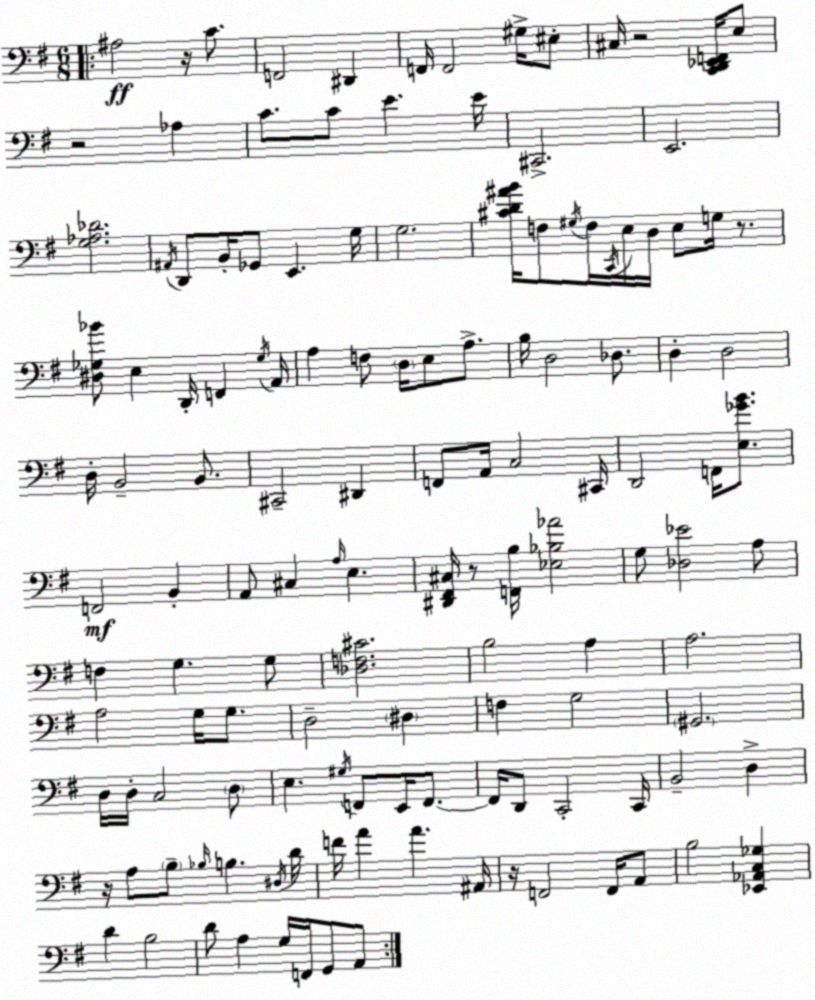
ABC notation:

X:1
T:
M:6/8
L:1/8
K:Em clef=bass
|: !ff!^A,4 z/2 C3/2 | =F,,4 ^D,,2 | =F,,/2 =F,,4 !accent!^G,/2 .^E, | ^C,/2 z4 [=C,,D,,_E,,=F,,]/2 =E, |
z4 _A,2 | C3/2 C E3 E/2 | !accent!^C,,6 | E,,6 |
[G,_A,_D]6 | {/^A,,/2} D,, .B,,/2 _G,, E,,3 =G,/2 | G,6 | [^CD^AB]/2 =F, {/^G,/2} =F,/2 {/=C,,/2} E,/2 D,/2 E, =G,/2 z3/2 |
[^D,_G,_B] E,2 .=D,,/2 =F,,2 {/_G,/2} A,,/2 | A,2 =F, D,/2 E, !accent!A,3/2 | B,/2 D,4 _D,3/2 | .D,2 D,4 |
.D,/2 !tenuto!B,,4 B,,3/2 | !tenuto!^C,,4 ^D,,2 | =F,, A,,/2 C,4 ^C,,/2 | D,,4 =F,,/2 [E,_GB]3/2 |
!mf!=F,,4 .B,,2 | A,, ^C,2 {A,/2} E,3 | [^D,,F,,^C,]/2 z [=F,,B,]/2 [_E,_B,_A]4 | G, [_D,_E]4 A, |
=F,2 G,3 G, | [_D,=F,^C]6 | B,4 A,2 | A,6 |
A,4 G,/2 G,3/2 | !tenuto!D,4 ^D,2 | =F,2 G,4 | ^G,,6 |
D,/2 .D,/2 C,4 D, | E,3 {/^G,/2} =F,, E,,/2 =F,,3/2- | =F,,/2 D,, .C,,4 C,,/2 | !tenuto!B,,4 !accent!D,2 |
z/2 A, !tenuto!B, {_B,/2} =B,3 {/^D,/2} =D/2 | =F/2 A2 A3 ^A,,/2 | z/2 =F,,4 =F,,/2 A,, | B,4 [_E,,_A,,C,_G,]2 |
D2 B,4 | D A,2 G,/2 =F,,/2 G,, A,, :|